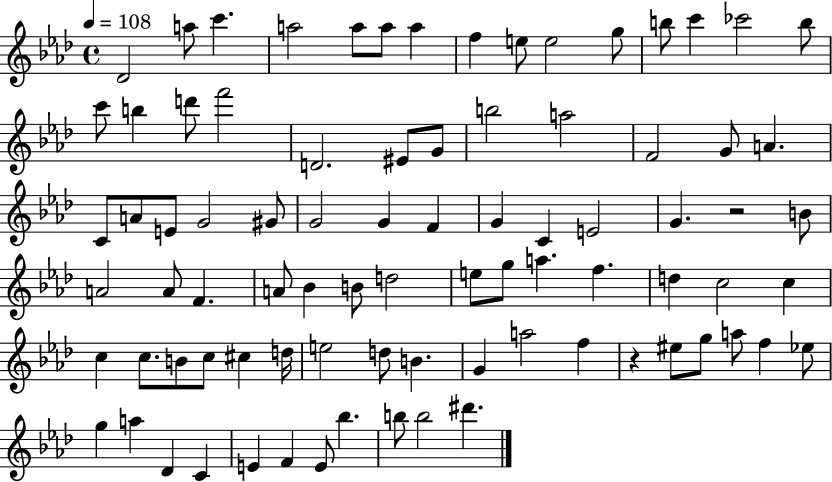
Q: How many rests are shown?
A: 2